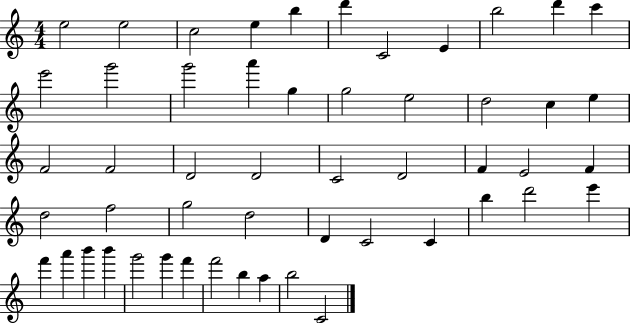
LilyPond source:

{
  \clef treble
  \numericTimeSignature
  \time 4/4
  \key c \major
  e''2 e''2 | c''2 e''4 b''4 | d'''4 c'2 e'4 | b''2 d'''4 c'''4 | \break e'''2 g'''2 | g'''2 a'''4 g''4 | g''2 e''2 | d''2 c''4 e''4 | \break f'2 f'2 | d'2 d'2 | c'2 d'2 | f'4 e'2 f'4 | \break d''2 f''2 | g''2 d''2 | d'4 c'2 c'4 | b''4 d'''2 e'''4 | \break f'''4 a'''4 b'''4 b'''4 | g'''2 g'''4 f'''4 | f'''2 b''4 a''4 | b''2 c'2 | \break \bar "|."
}